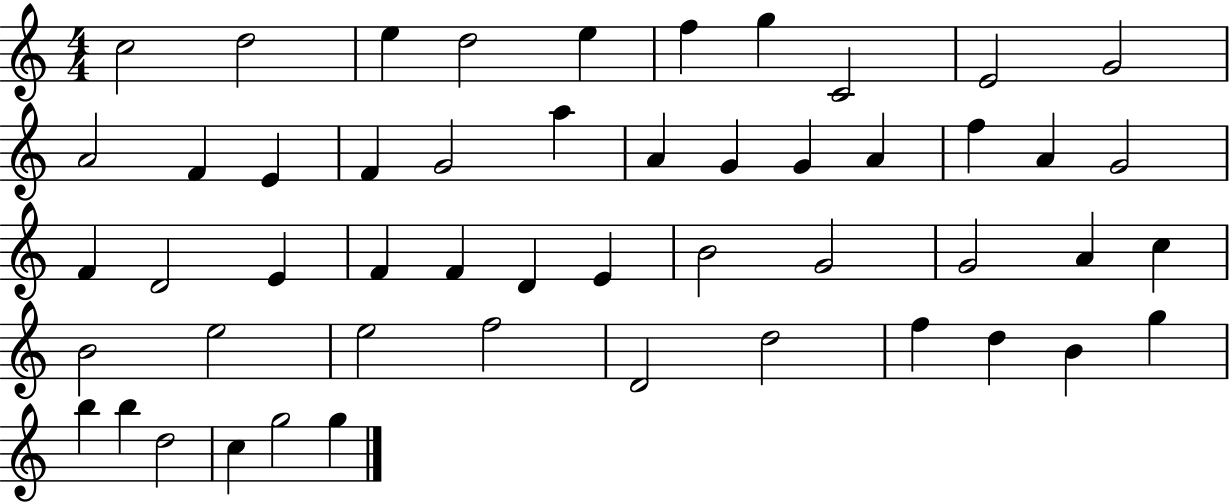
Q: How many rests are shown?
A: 0